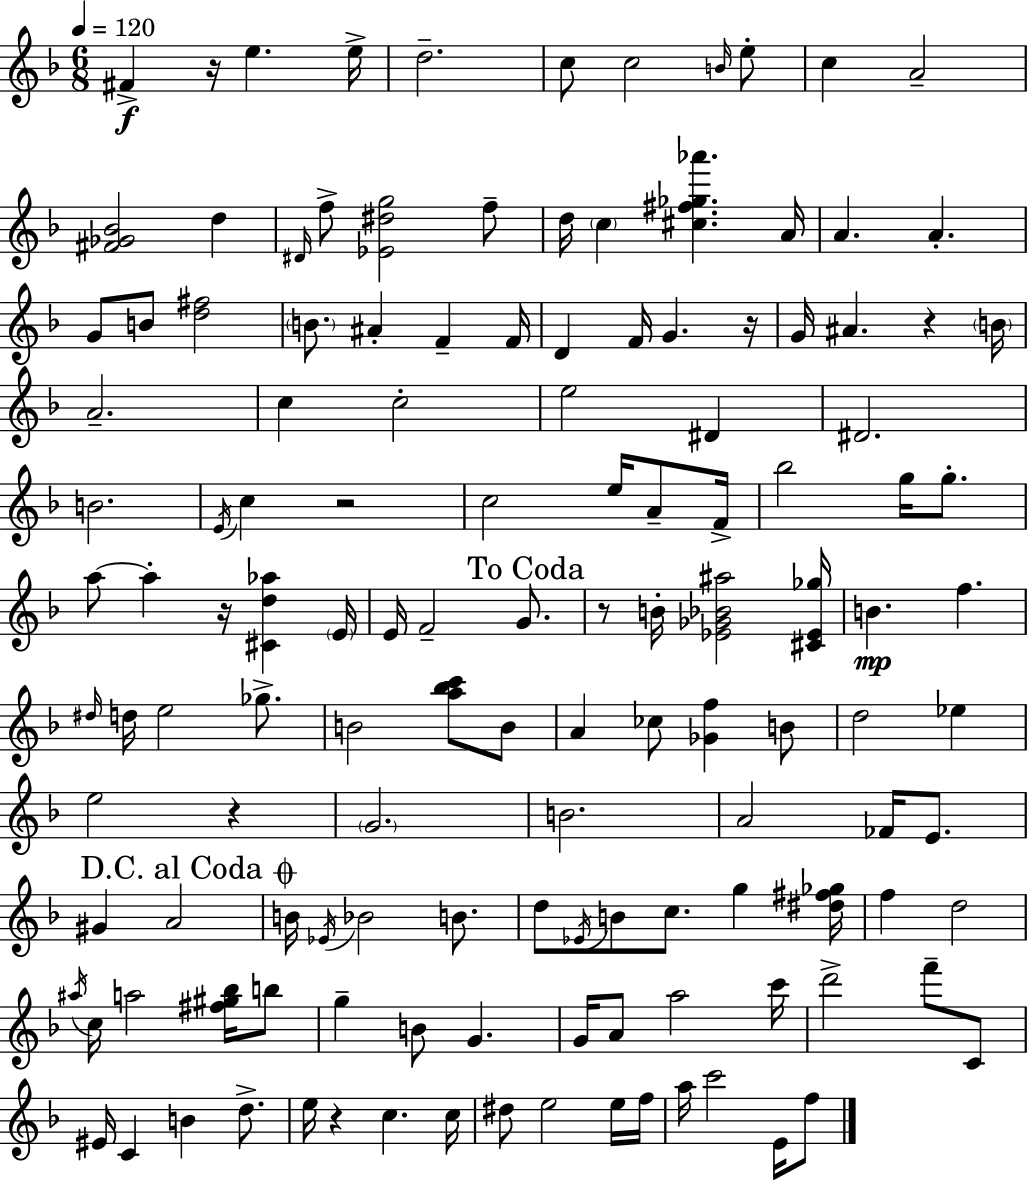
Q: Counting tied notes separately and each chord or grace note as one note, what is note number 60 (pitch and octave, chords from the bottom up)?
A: [Eb4,Gb4,Bb4,A#5]